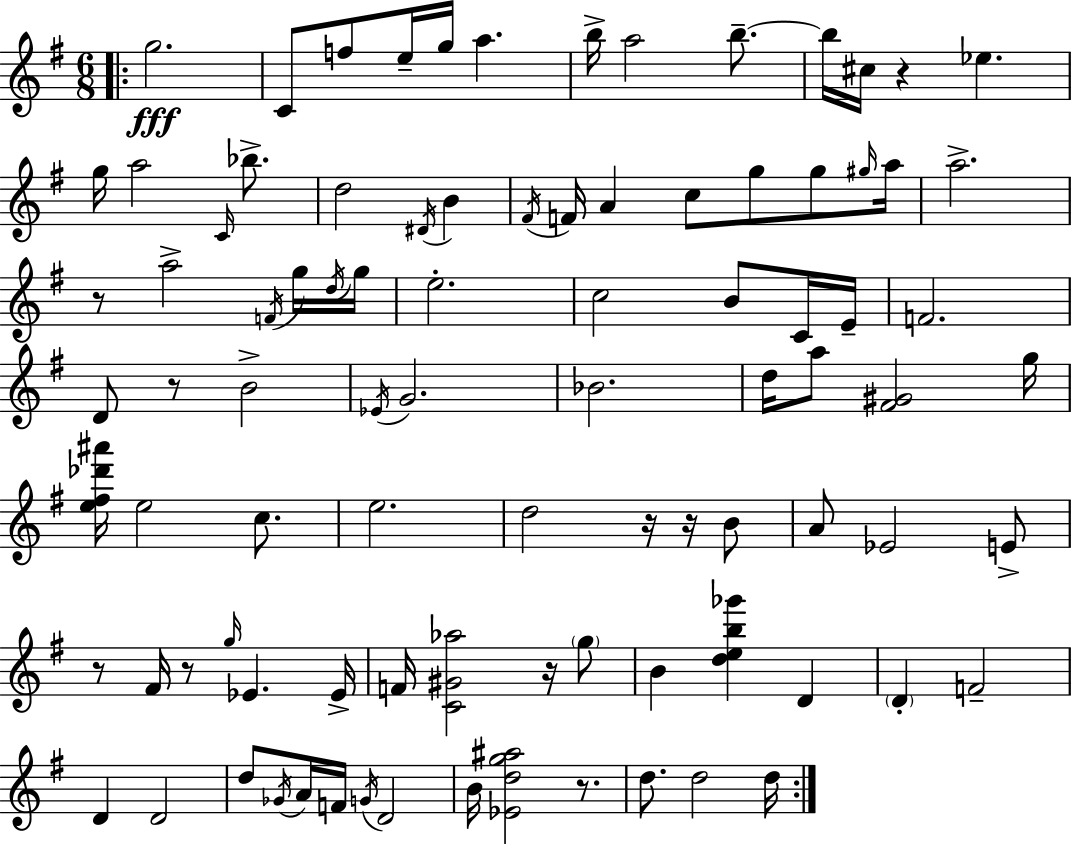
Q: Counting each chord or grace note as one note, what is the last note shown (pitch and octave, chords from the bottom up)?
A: D5